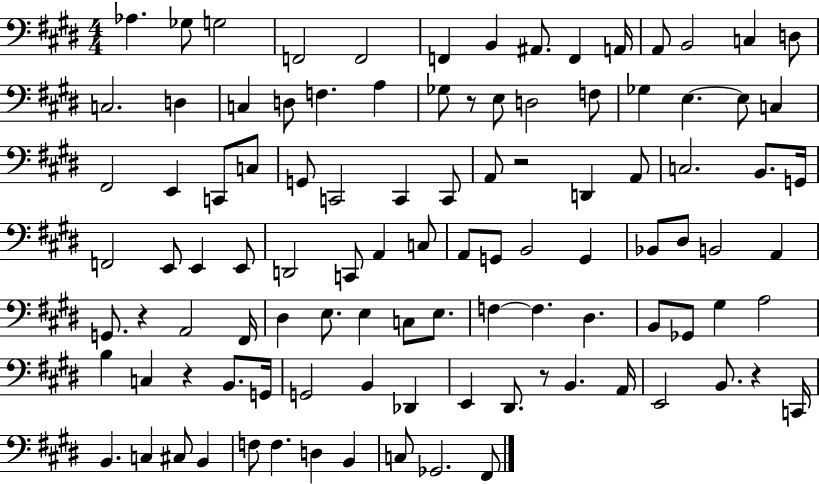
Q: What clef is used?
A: bass